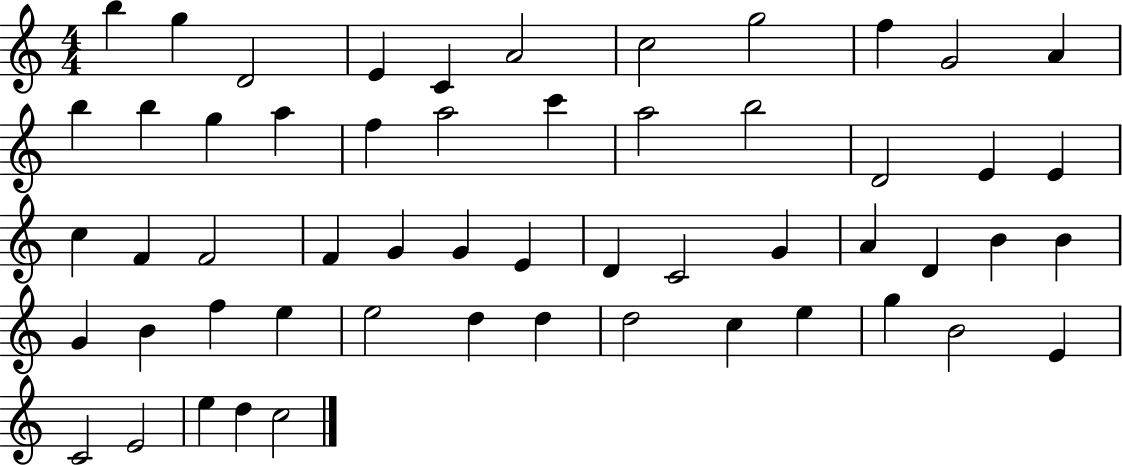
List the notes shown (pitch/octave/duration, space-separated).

B5/q G5/q D4/h E4/q C4/q A4/h C5/h G5/h F5/q G4/h A4/q B5/q B5/q G5/q A5/q F5/q A5/h C6/q A5/h B5/h D4/h E4/q E4/q C5/q F4/q F4/h F4/q G4/q G4/q E4/q D4/q C4/h G4/q A4/q D4/q B4/q B4/q G4/q B4/q F5/q E5/q E5/h D5/q D5/q D5/h C5/q E5/q G5/q B4/h E4/q C4/h E4/h E5/q D5/q C5/h